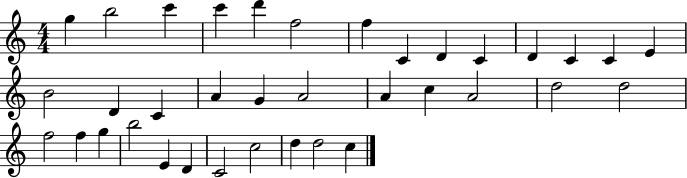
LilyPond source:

{
  \clef treble
  \numericTimeSignature
  \time 4/4
  \key c \major
  g''4 b''2 c'''4 | c'''4 d'''4 f''2 | f''4 c'4 d'4 c'4 | d'4 c'4 c'4 e'4 | \break b'2 d'4 c'4 | a'4 g'4 a'2 | a'4 c''4 a'2 | d''2 d''2 | \break f''2 f''4 g''4 | b''2 e'4 d'4 | c'2 c''2 | d''4 d''2 c''4 | \break \bar "|."
}